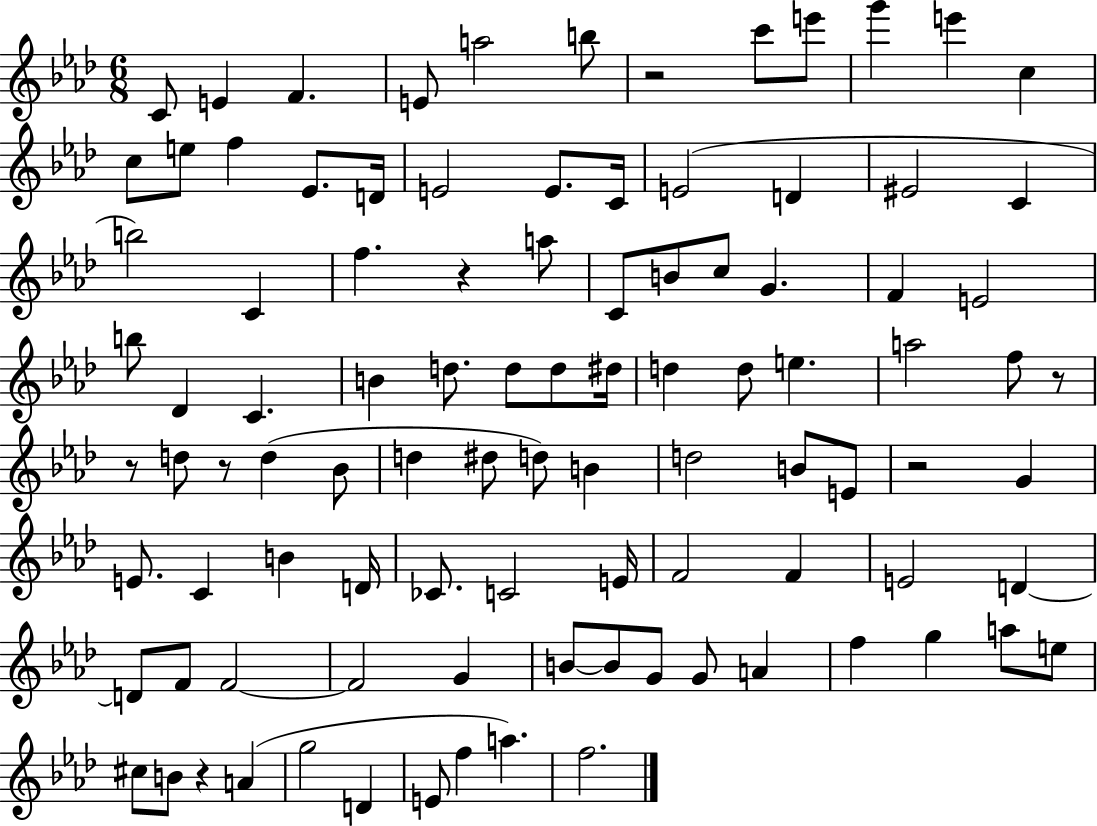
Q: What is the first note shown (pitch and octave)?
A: C4